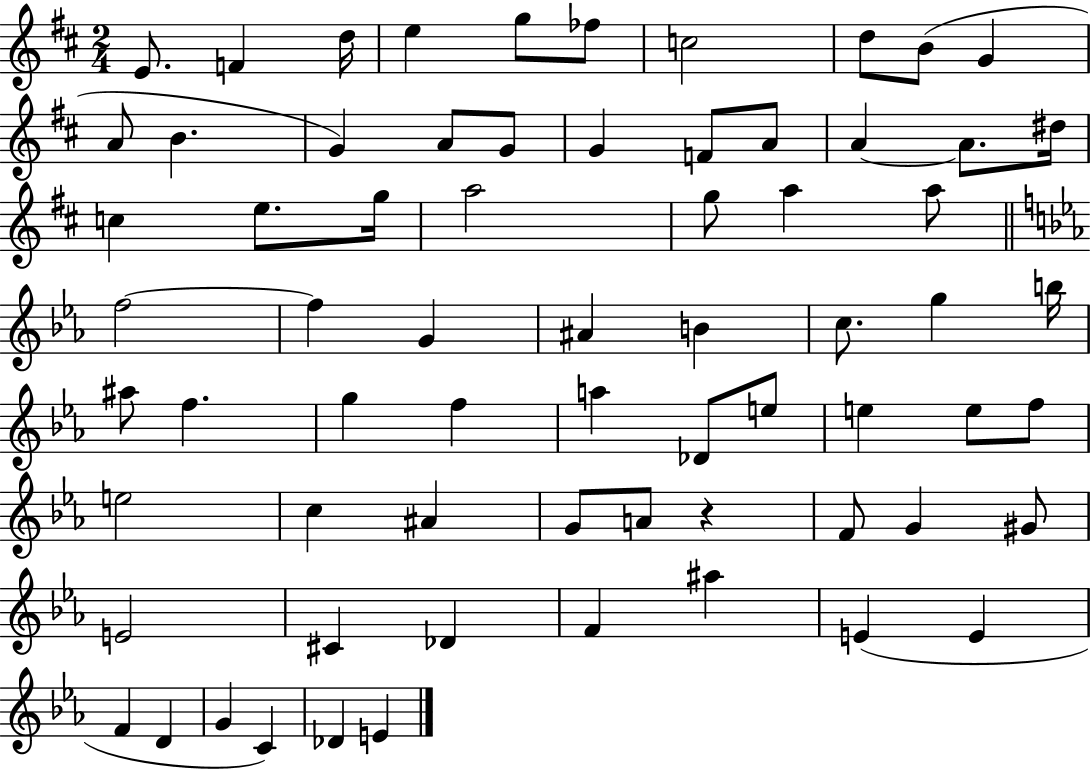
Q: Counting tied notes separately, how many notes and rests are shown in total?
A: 68